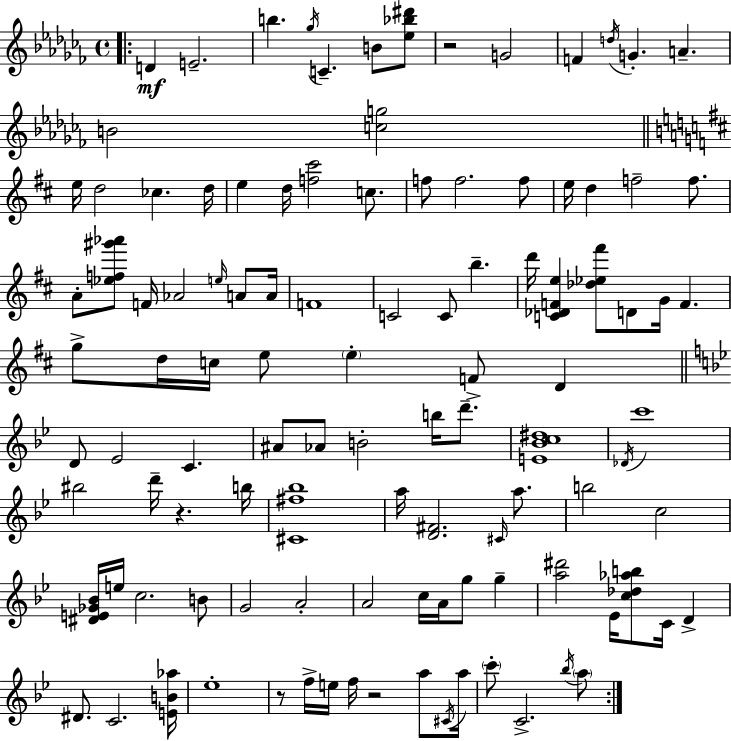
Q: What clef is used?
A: treble